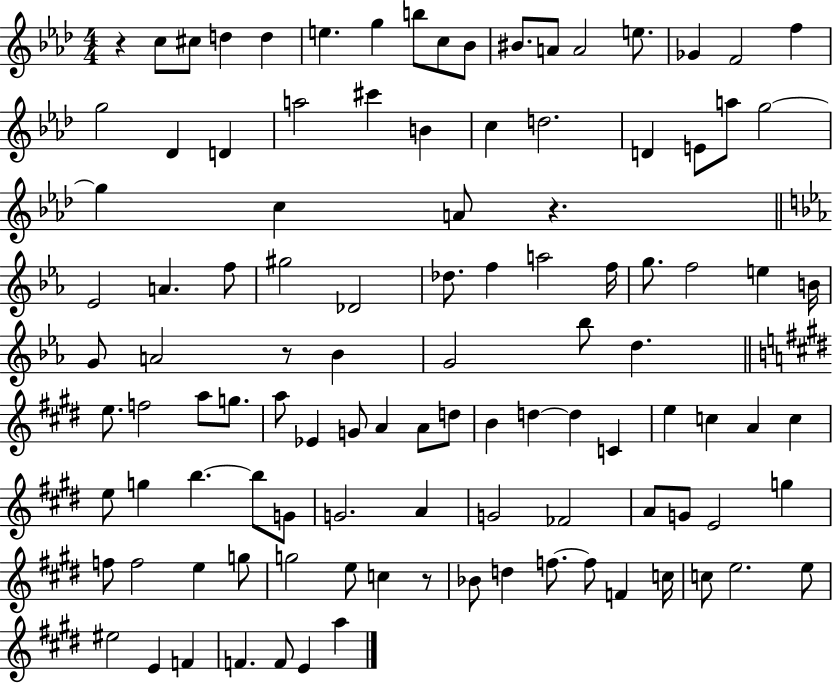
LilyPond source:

{
  \clef treble
  \numericTimeSignature
  \time 4/4
  \key aes \major
  r4 c''8 cis''8 d''4 d''4 | e''4. g''4 b''8 c''8 bes'8 | bis'8. a'8 a'2 e''8. | ges'4 f'2 f''4 | \break g''2 des'4 d'4 | a''2 cis'''4 b'4 | c''4 d''2. | d'4 e'8 a''8 g''2~ | \break g''4 c''4 a'8 r4. | \bar "||" \break \key ees \major ees'2 a'4. f''8 | gis''2 des'2 | des''8. f''4 a''2 f''16 | g''8. f''2 e''4 b'16 | \break g'8 a'2 r8 bes'4 | g'2 bes''8 d''4. | \bar "||" \break \key e \major e''8. f''2 a''8 g''8. | a''8 ees'4 g'8 a'4 a'8 d''8 | b'4 d''4~ d''4 c'4 | e''4 c''4 a'4 c''4 | \break e''8 g''4 b''4.~ b''8 g'8 | g'2. a'4 | g'2 fes'2 | a'8 g'8 e'2 g''4 | \break f''8 f''2 e''4 g''8 | g''2 e''8 c''4 r8 | bes'8 d''4 f''8.~ f''8 f'4 c''16 | c''8 e''2. e''8 | \break eis''2 e'4 f'4 | f'4. f'8 e'4 a''4 | \bar "|."
}